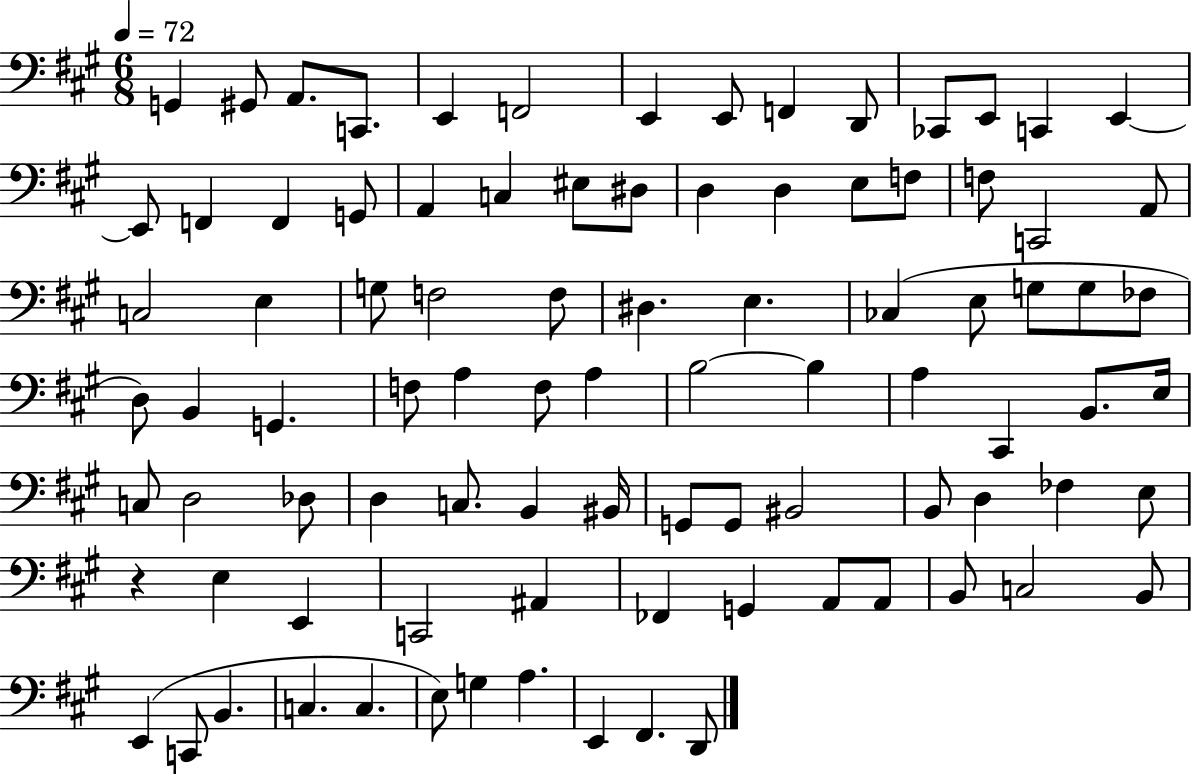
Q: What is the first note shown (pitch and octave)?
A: G2